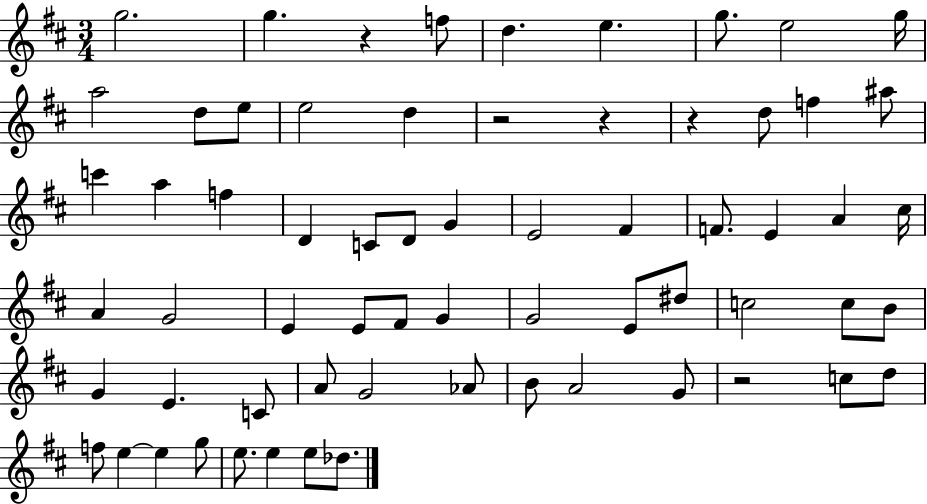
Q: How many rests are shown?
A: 5